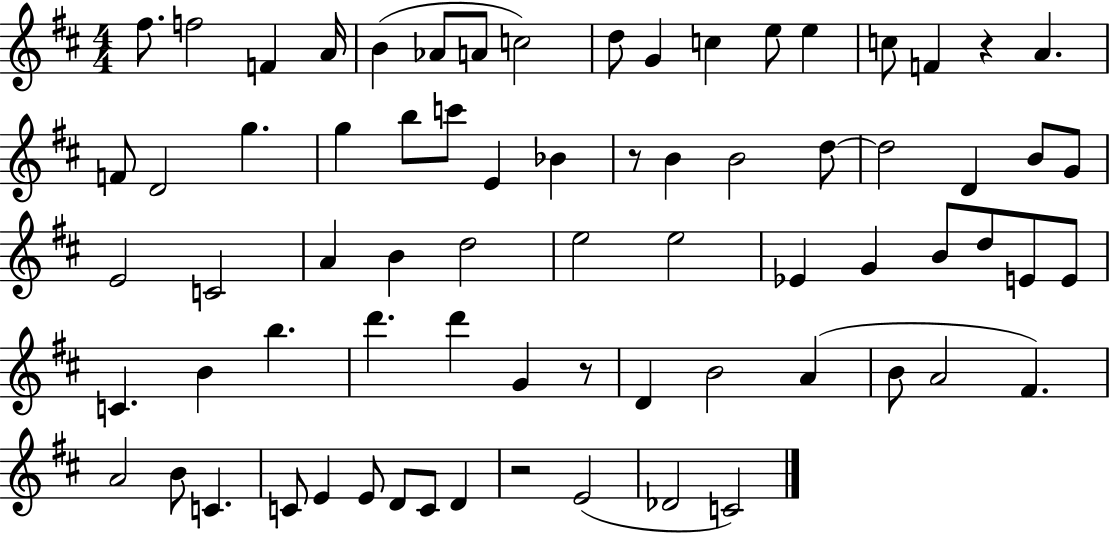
{
  \clef treble
  \numericTimeSignature
  \time 4/4
  \key d \major
  fis''8. f''2 f'4 a'16 | b'4( aes'8 a'8 c''2) | d''8 g'4 c''4 e''8 e''4 | c''8 f'4 r4 a'4. | \break f'8 d'2 g''4. | g''4 b''8 c'''8 e'4 bes'4 | r8 b'4 b'2 d''8~ | d''2 d'4 b'8 g'8 | \break e'2 c'2 | a'4 b'4 d''2 | e''2 e''2 | ees'4 g'4 b'8 d''8 e'8 e'8 | \break c'4. b'4 b''4. | d'''4. d'''4 g'4 r8 | d'4 b'2 a'4( | b'8 a'2 fis'4.) | \break a'2 b'8 c'4. | c'8 e'4 e'8 d'8 c'8 d'4 | r2 e'2( | des'2 c'2) | \break \bar "|."
}